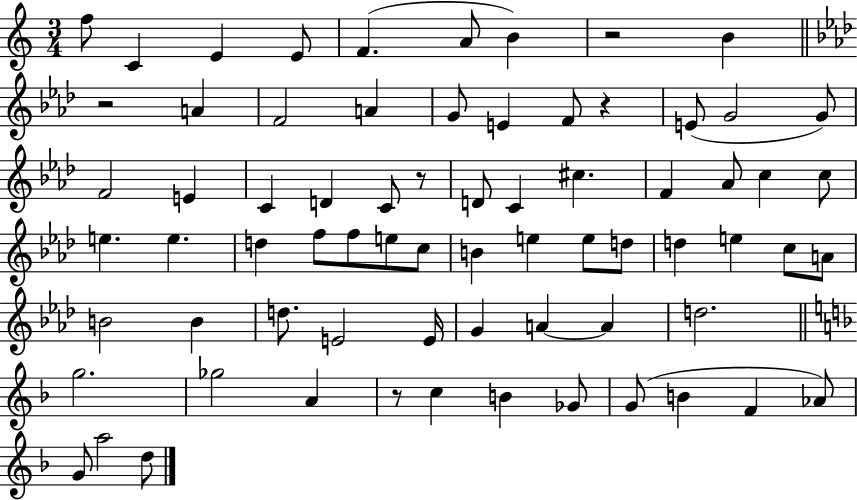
{
  \clef treble
  \numericTimeSignature
  \time 3/4
  \key c \major
  f''8 c'4 e'4 e'8 | f'4.( a'8 b'4) | r2 b'4 | \bar "||" \break \key f \minor r2 a'4 | f'2 a'4 | g'8 e'4 f'8 r4 | e'8( g'2 g'8) | \break f'2 e'4 | c'4 d'4 c'8 r8 | d'8 c'4 cis''4. | f'4 aes'8 c''4 c''8 | \break e''4. e''4. | d''4 f''8 f''8 e''8 c''8 | b'4 e''4 e''8 d''8 | d''4 e''4 c''8 a'8 | \break b'2 b'4 | d''8. e'2 e'16 | g'4 a'4~ a'4 | d''2. | \break \bar "||" \break \key f \major g''2. | ges''2 a'4 | r8 c''4 b'4 ges'8 | g'8( b'4 f'4 aes'8) | \break g'8 a''2 d''8 | \bar "|."
}